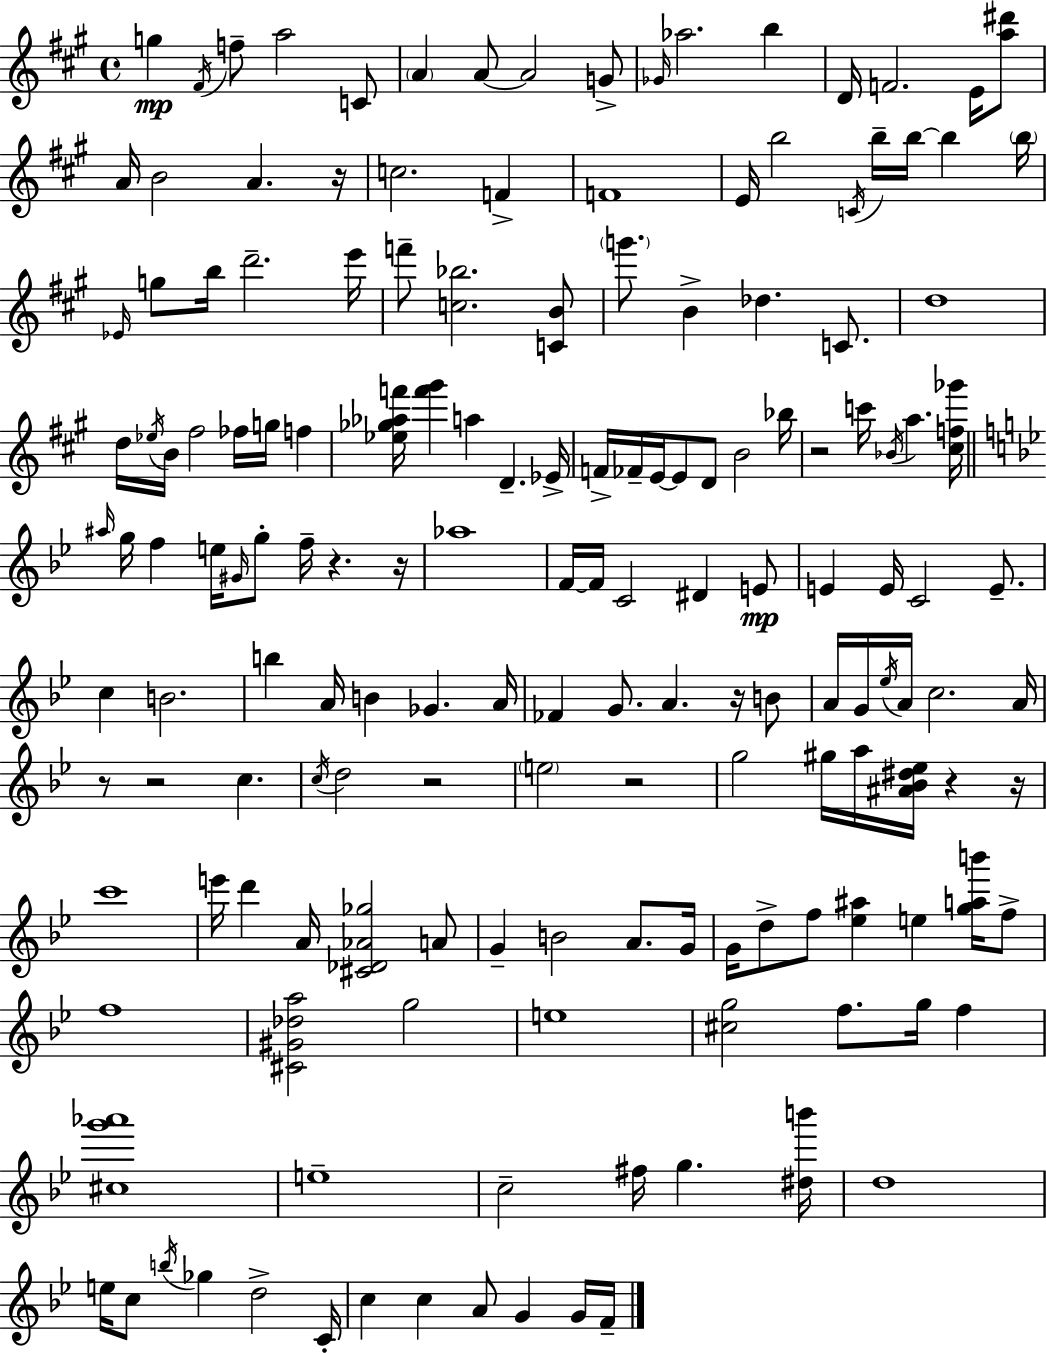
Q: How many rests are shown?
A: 11